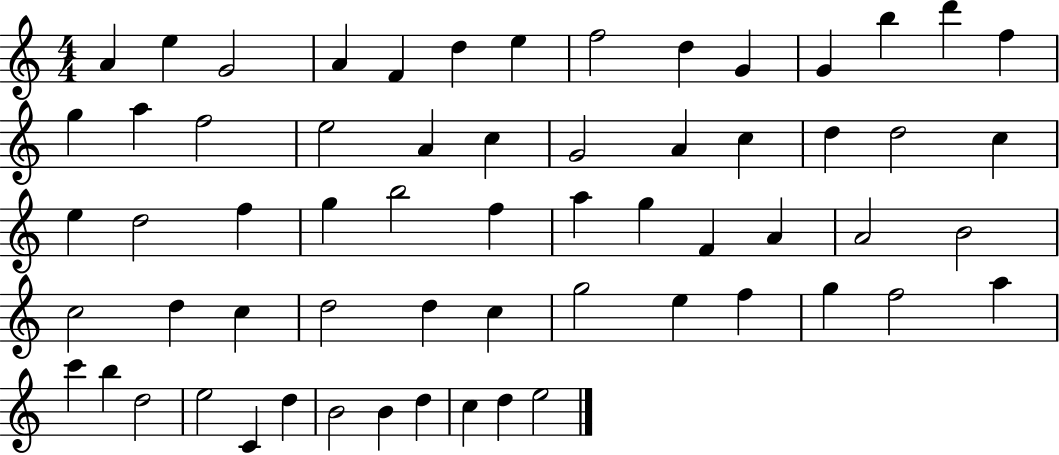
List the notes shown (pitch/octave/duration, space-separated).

A4/q E5/q G4/h A4/q F4/q D5/q E5/q F5/h D5/q G4/q G4/q B5/q D6/q F5/q G5/q A5/q F5/h E5/h A4/q C5/q G4/h A4/q C5/q D5/q D5/h C5/q E5/q D5/h F5/q G5/q B5/h F5/q A5/q G5/q F4/q A4/q A4/h B4/h C5/h D5/q C5/q D5/h D5/q C5/q G5/h E5/q F5/q G5/q F5/h A5/q C6/q B5/q D5/h E5/h C4/q D5/q B4/h B4/q D5/q C5/q D5/q E5/h